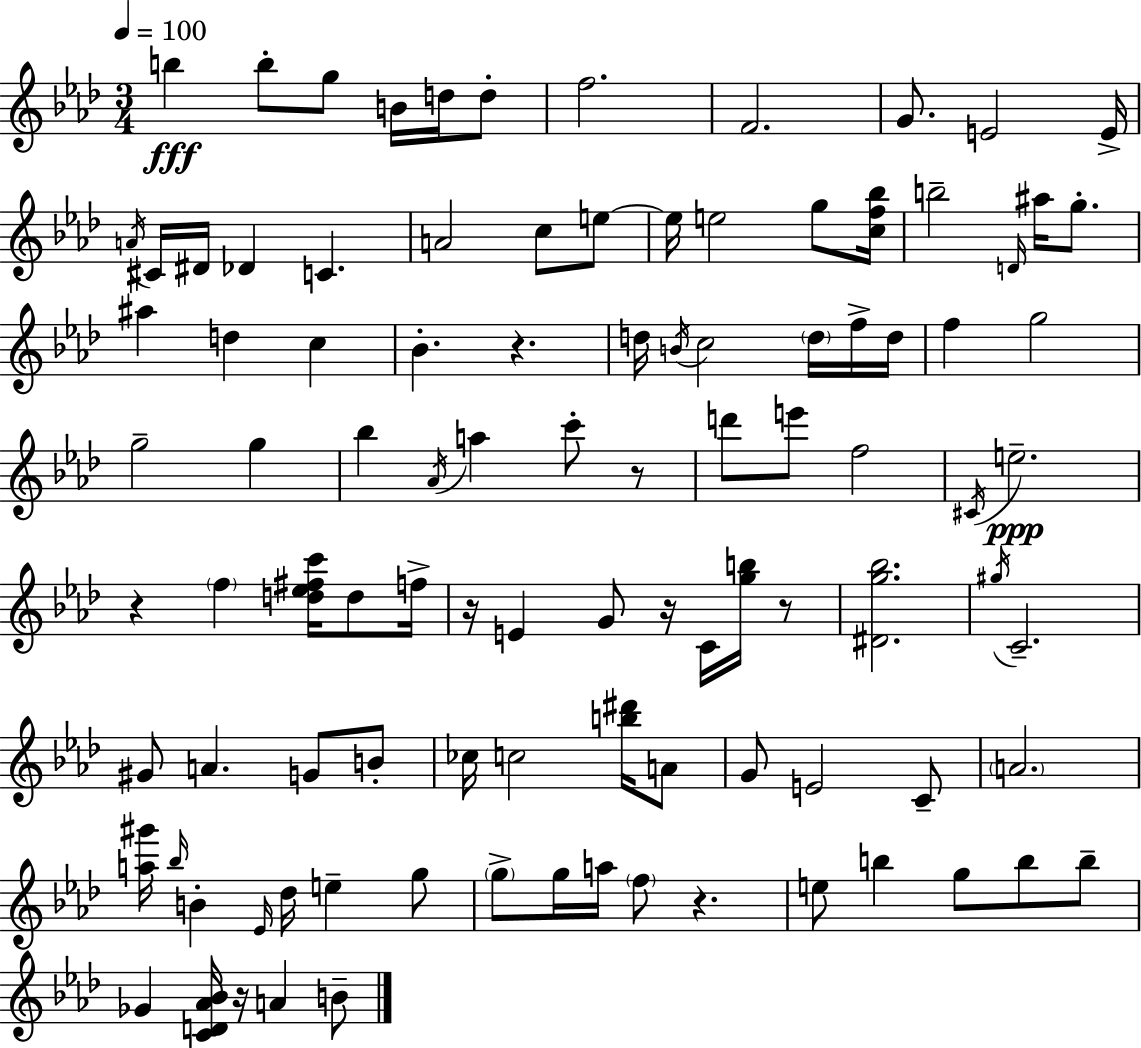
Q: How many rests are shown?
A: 8